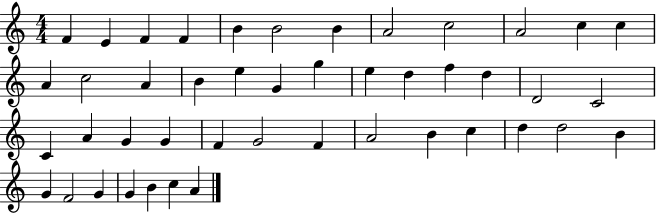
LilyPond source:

{
  \clef treble
  \numericTimeSignature
  \time 4/4
  \key c \major
  f'4 e'4 f'4 f'4 | b'4 b'2 b'4 | a'2 c''2 | a'2 c''4 c''4 | \break a'4 c''2 a'4 | b'4 e''4 g'4 g''4 | e''4 d''4 f''4 d''4 | d'2 c'2 | \break c'4 a'4 g'4 g'4 | f'4 g'2 f'4 | a'2 b'4 c''4 | d''4 d''2 b'4 | \break g'4 f'2 g'4 | g'4 b'4 c''4 a'4 | \bar "|."
}